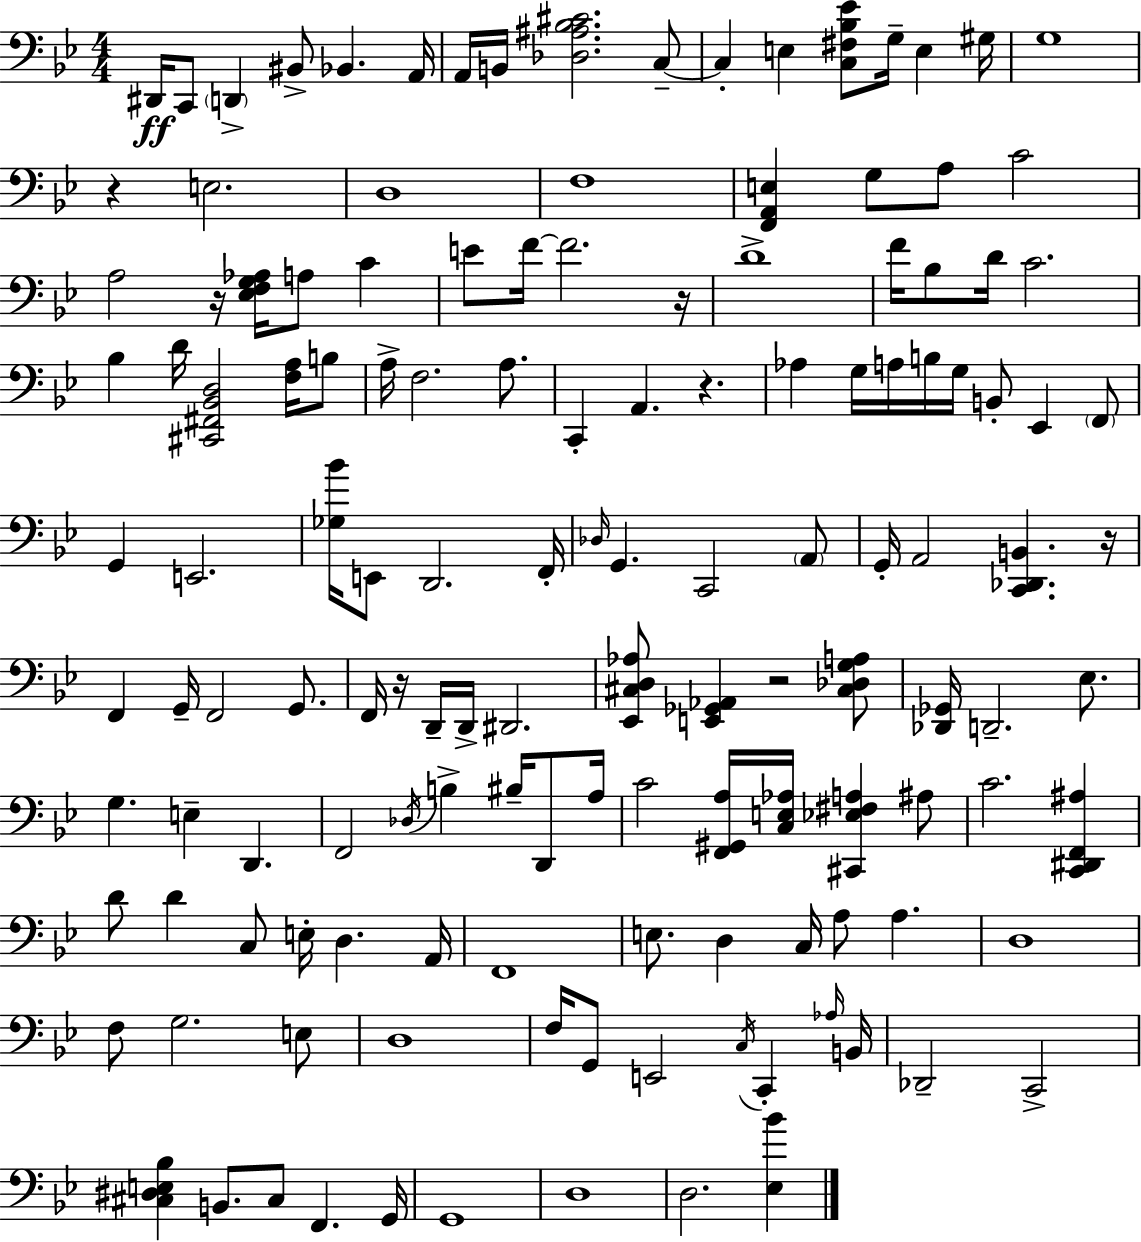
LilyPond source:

{
  \clef bass
  \numericTimeSignature
  \time 4/4
  \key bes \major
  dis,16\ff c,8 \parenthesize d,4-> bis,8-> bes,4. a,16 | a,16 b,16 <des ais bes cis'>2. c8--~ | c4-. e4 <c fis bes ees'>8 g16-- e4 gis16 | g1 | \break r4 e2. | d1 | f1 | <f, a, e>4 g8 a8 c'2 | \break a2 r16 <ees f g aes>16 a8 c'4 | e'8 f'16~ f'2. r16 | d'1-> | f'16 bes8 d'16 c'2. | \break bes4 d'16 <cis, fis, bes, d>2 <f a>16 b8 | a16-> f2. a8. | c,4-. a,4. r4. | aes4 g16 a16 b16 g16 b,8-. ees,4 \parenthesize f,8 | \break g,4 e,2. | <ges bes'>16 e,8 d,2. f,16-. | \grace { des16 } g,4. c,2 \parenthesize a,8 | g,16-. a,2 <c, des, b,>4. r16 | \break f,4 g,16-- f,2 g,8. | f,16 r16 d,16-- d,16-> dis,2. | <ees, cis d aes>8 <e, ges, aes,>4 r2 <cis des g a>8 | <des, ges,>16 d,2.-- ees8. | \break g4. e4-- d,4. | f,2 \acciaccatura { des16 } b4-> bis16-- d,8 a16 | c'2 <f, gis, a>16 <c e aes>16 <cis, ees fis a>4 ais8 | c'2. <c, dis, f, ais>4 | \break d'8 d'4 c8 e16-. d4. a,16 | f,1 | e8. d4 c16 a8 a4. | d1 | \break f8 g2. e8 | d1 | f16 g,8 e,2 \acciaccatura { c16 } c,4-. \grace { aes16 } b,16 | des,2-- c,2-> | \break <cis dis e bes>4 b,8. cis8 f,4. g,16 | g,1 | d1 | d2. <ees bes'>4 | \break \bar "|."
}